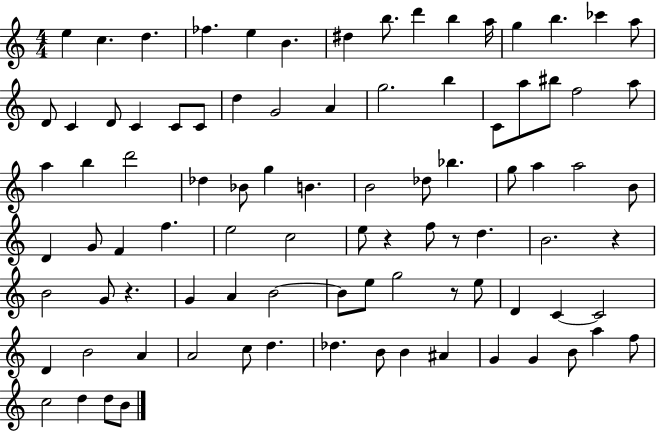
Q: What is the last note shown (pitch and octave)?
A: B4